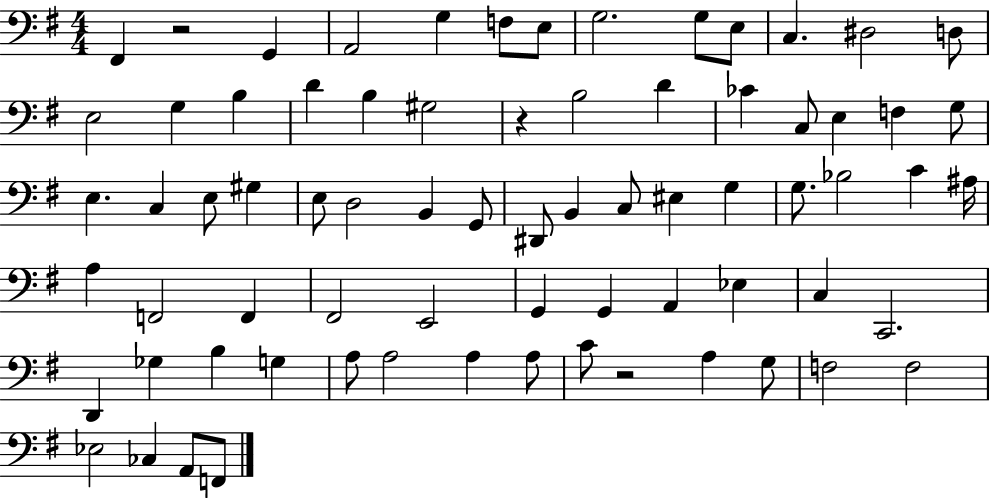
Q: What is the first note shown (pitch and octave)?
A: F#2